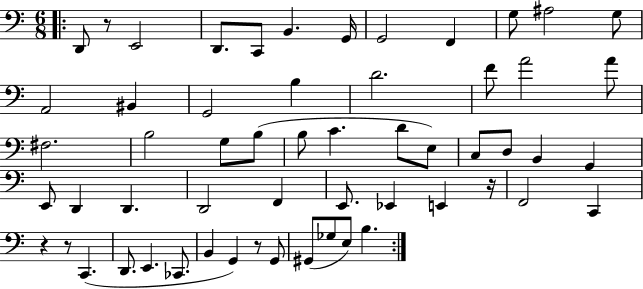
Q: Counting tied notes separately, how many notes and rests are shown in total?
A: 57